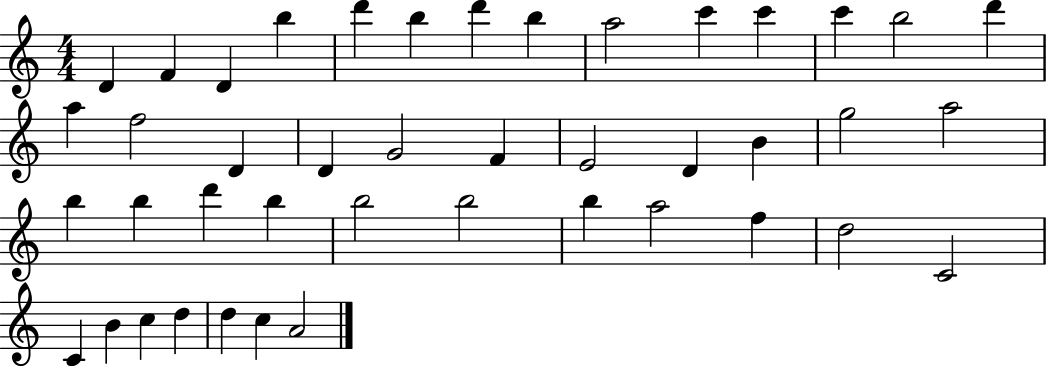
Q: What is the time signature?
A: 4/4